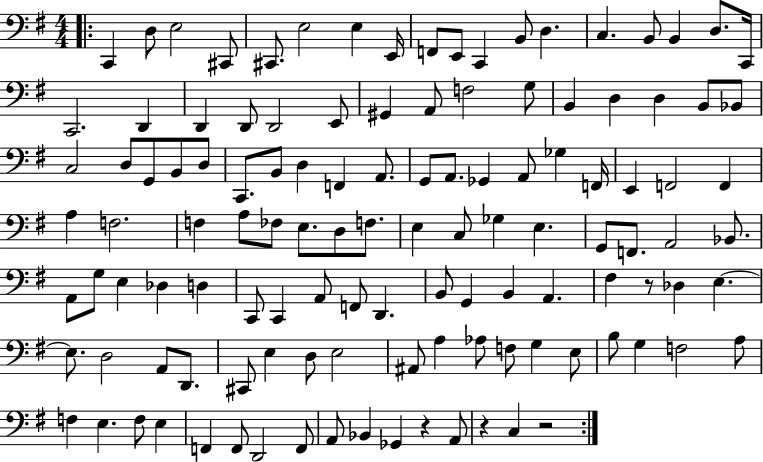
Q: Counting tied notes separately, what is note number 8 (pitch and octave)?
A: E2